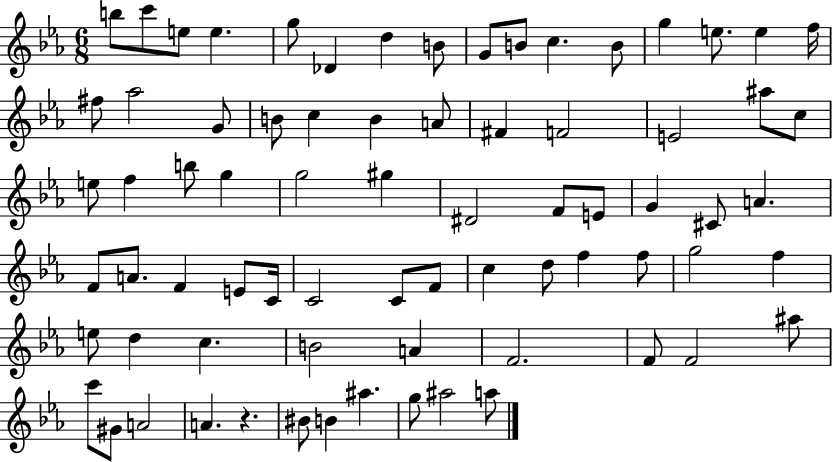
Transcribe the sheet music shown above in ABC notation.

X:1
T:
M:6/8
L:1/8
K:Eb
=b c' =e =e3 | g _D2 =d2 =B | G =B c3 =B | g2 =e3/2 =e2 f/2 |
^f a4 G | =B c2 =B2 =A | ^F2 =F4 | =E4 ^a c |
=e f2 =b g2 | g4 ^g2 | ^D4 F =E | G2 ^C =A3 |
F =A3/2 F2 =E C/2 | C4 C F | c2 d f2 f | g4 f2 |
=e d2 c3 | =B4 =A2 | F6 | F F4 ^a |
c' ^G =A4 | =A3 z3 | ^B =B2 ^a3 | g ^a4 =a |]